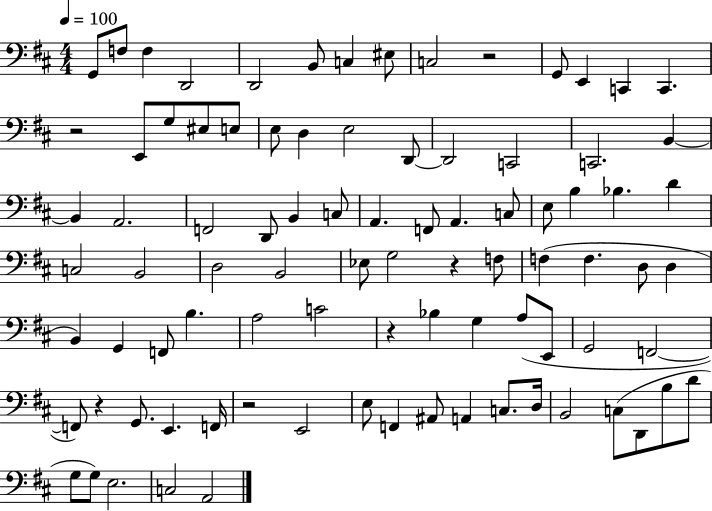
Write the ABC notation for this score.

X:1
T:
M:4/4
L:1/8
Q:1/4=100
K:D clef=bass
G,, =F, =F,2 D,,4 | D,,4 B,, =C,2 ^E, | =C,4 z4 | G,, E,,2 =C,,2 =C,,3 |
z4 E,, G, ^E, =E, | E, D,2 E,4 D,,- | D,,4 =C,,4 | =C,,6 B,,2- |
B,,2 A,,6 | =F,,4 D,, B,,2 =C, | A,,3 =F,, A,,3 =C, | E, B,2 _B,3 D2 |
=C,4 B,,4 | D,4 B,,4 | _E, G,4 z2 =F, | (=F,2 =F,3 D, D,2 |
B,,2) G,,2 =F,, B,3 | A,4 =C4 | z2 _B,2 G,2 (A, E,, | G,,4 =F,,4- |
=F,,) z2 G,,3/2 E,,3 =F,,/2 | z4 E,,4 | E, =F,,2 ^A,, =A,,2 =C,3/2 D,/2 | B,,4 (=C, D,, B, D |
G, G,) E,6 | =C,4 A,,4 |]